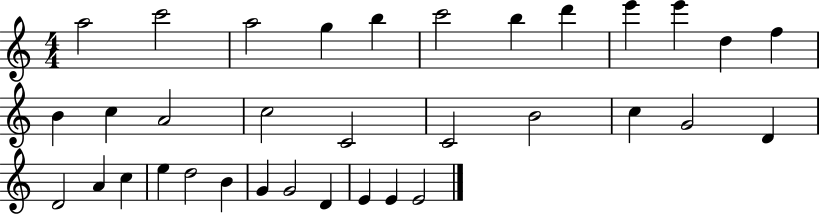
{
  \clef treble
  \numericTimeSignature
  \time 4/4
  \key c \major
  a''2 c'''2 | a''2 g''4 b''4 | c'''2 b''4 d'''4 | e'''4 e'''4 d''4 f''4 | \break b'4 c''4 a'2 | c''2 c'2 | c'2 b'2 | c''4 g'2 d'4 | \break d'2 a'4 c''4 | e''4 d''2 b'4 | g'4 g'2 d'4 | e'4 e'4 e'2 | \break \bar "|."
}